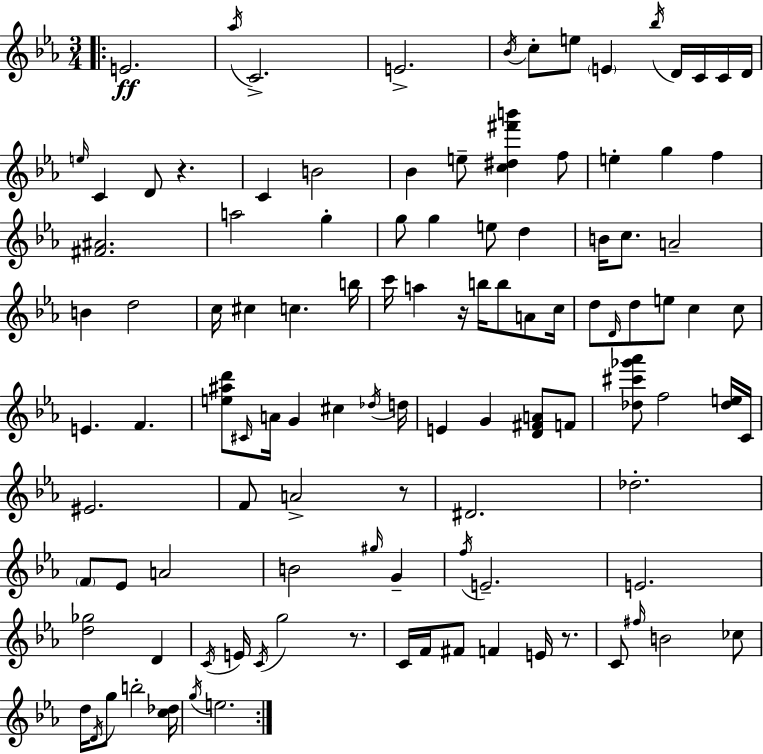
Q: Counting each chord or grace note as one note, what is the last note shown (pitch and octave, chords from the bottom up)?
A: E5